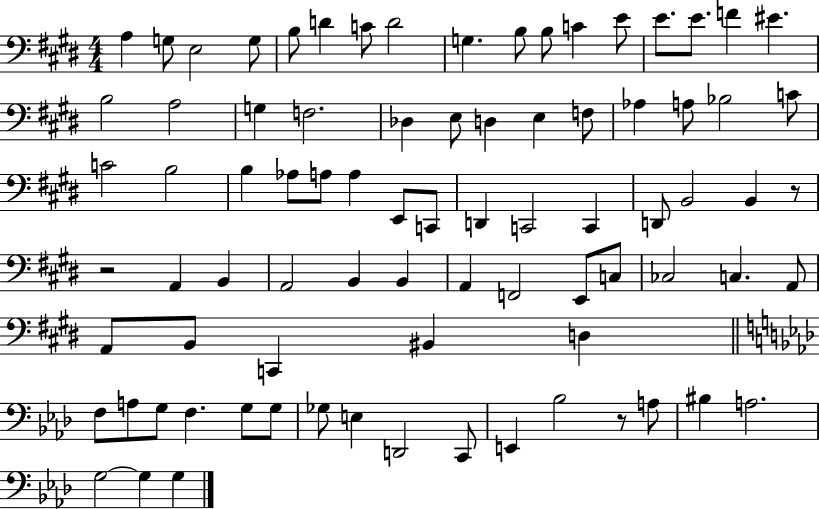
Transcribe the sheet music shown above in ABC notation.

X:1
T:
M:4/4
L:1/8
K:E clef=bass
A,2 =G, E,4 =G, | B, =D2 =C =D4 | =G,3 B, B, =C2 E | E3/2 E3/2 =F2 ^E3 |
B,4 A,4 | =G,2 =F,6 | _D,2 E, =D,2 E,2 =F, | _A,2 =A, _B,4 =C |
=C4 B,4 | B,2 _A, =A, =A,2 E,, =C,, | =D,,2 =C,,4 =C,,2 | =D,, B,,4 B,,2 z |
z4 A,,2 B,,2 | A,,4 B,,2 B,,2 | A,,2 =F,,4 E,, =C, | _C,4 =C,3 A,, |
A,, B,, =C,,2 ^B,,2 =D,2 ||
K:Ab clef=bass
F, =A, G, F,3 G, G, | _G, =E,2 =D,,4 C,, | =E,,2 B,4 z =A, | ^B,2 =A,6 |
G,4- G,2 G,2 |]